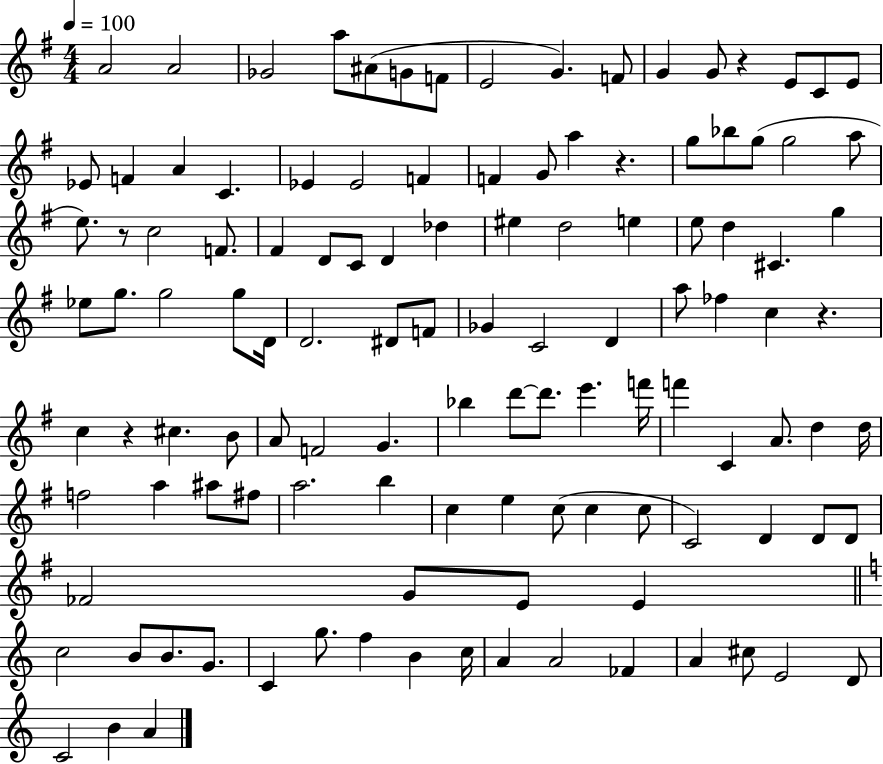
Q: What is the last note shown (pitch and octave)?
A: A4